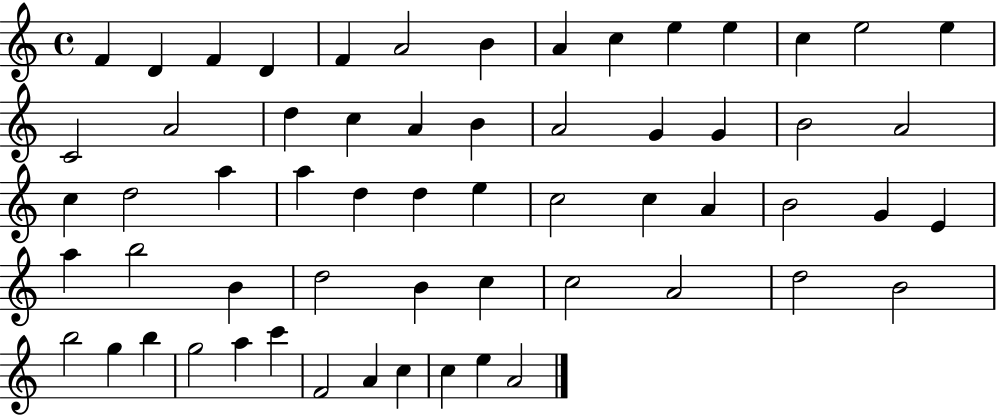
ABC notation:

X:1
T:
M:C
L:1/8
K:C
F2 D2 F2 D2 | F2 A4 B2 | A2 c2 e2 e2 | c2 e4 e2 |
C4 A4 | d2 c2 A2 B2 | A4 G2 G2 | B4 A4 |
c2 d4 a2 | a2 d2 d2 e2 | c4 c2 A2 | B4 G2 E2 |
a2 b4 B2 | d4 B2 c2 | c4 A4 | d4 B4 |
b4 g2 b2 | g4 a2 c'2 | F4 A2 c2 | c2 e2 A4 |]